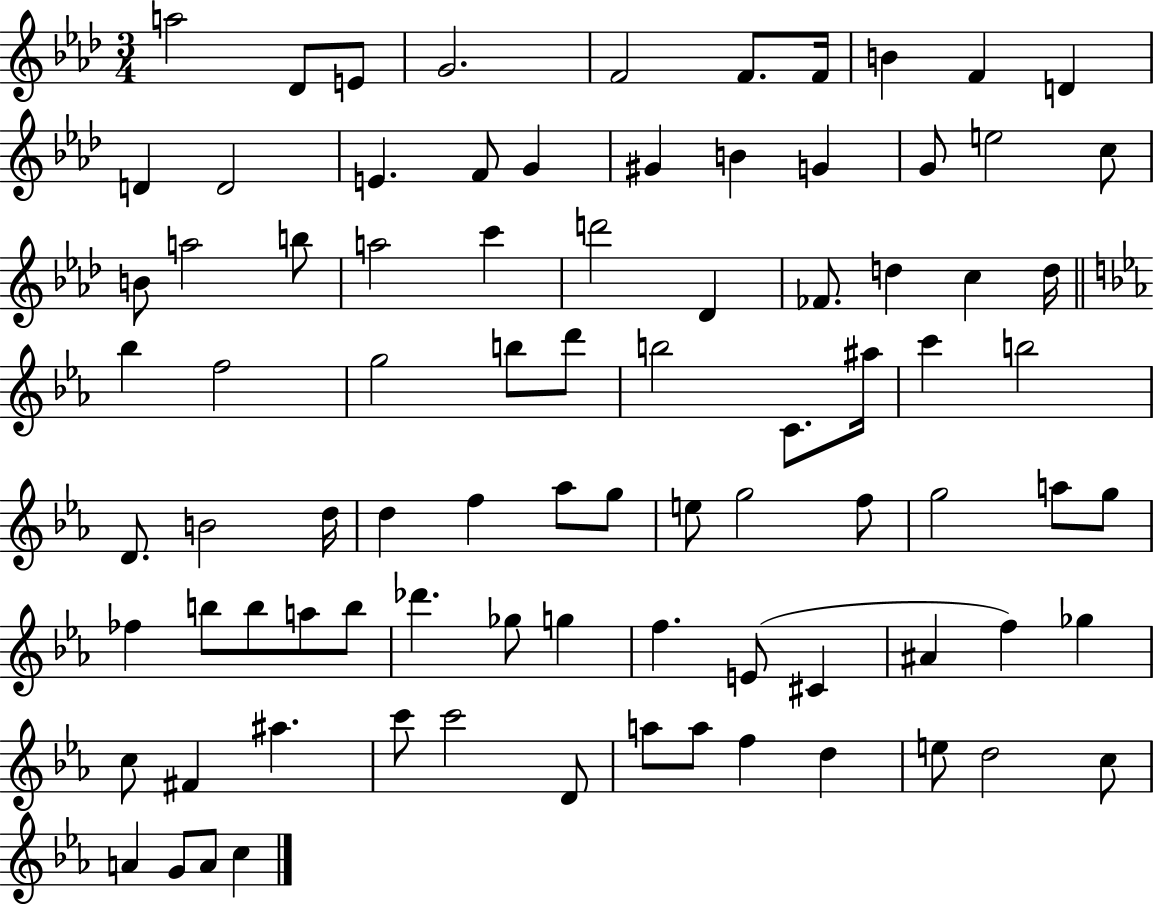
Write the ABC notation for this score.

X:1
T:
M:3/4
L:1/8
K:Ab
=a4 D =E | G6 | F4 F3/2 F/2 | =B2 F2 =D2 |
=D2 =D4 | =E3 F G2 | ^G2 =B2 =G2 | G =e4 c |
=B =a4 =b | =a4 c'2 | =d'4 _D2 | _F3/2 =d2 c2 =d/2 ||
K:Cm
b2 f4 | g4 =b d' | =b4 C3/2 ^a/2 | c'2 =b4 |
D3/2 =B4 d/2 | d2 f2 a g | =e g4 f | g4 =a g |
_f2 =b =b =a =b | _d'3 _g =g2 | f3 (=E ^C2 | ^A2 f2) _g2 |
c ^F2 ^a3 | c' c'4 D | =a =a f2 d2 | =e d4 c |
=A2 G =A c2 |]